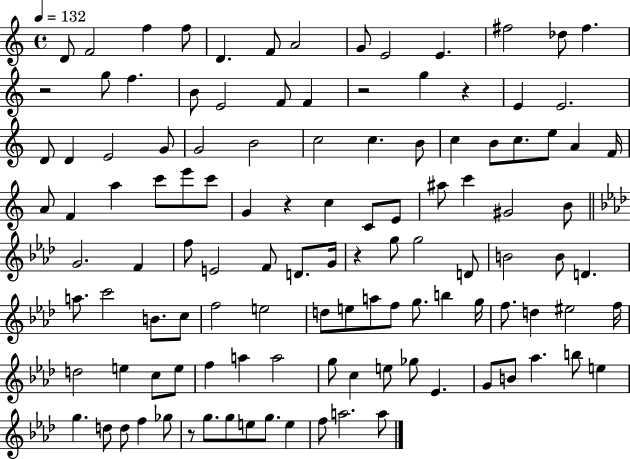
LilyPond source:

{
  \clef treble
  \time 4/4
  \defaultTimeSignature
  \key c \major
  \tempo 4 = 132
  d'8 f'2 f''4 f''8 | d'4. f'8 a'2 | g'8 e'2 e'4. | fis''2 des''8 fis''4. | \break r2 g''8 f''4. | b'8 e'2 f'8 f'4 | r2 g''4 r4 | e'4 e'2. | \break d'8 d'4 e'2 g'8 | g'2 b'2 | c''2 c''4. b'8 | c''4 b'8 c''8. e''8 a'4 f'16 | \break a'8 f'4 a''4 c'''8 e'''8 c'''8 | g'4 r4 c''4 c'8 e'8 | ais''8 c'''4 gis'2 b'8 | \bar "||" \break \key aes \major g'2. f'4 | f''8 e'2 f'8 d'8. g'16 | r4 g''8 g''2 d'8 | b'2 b'8 d'4. | \break a''8. c'''2 b'8. c''8 | f''2 e''2 | d''8 e''8 a''8 f''8 g''8. b''4 g''16 | f''8. d''4 eis''2 f''16 | \break d''2 e''4 c''8 e''8 | f''4 a''4 a''2 | g''8 c''4 e''8 ges''8 ees'4. | g'8 b'8 aes''4. b''8 e''4 | \break g''4. d''8 d''8 f''4 ges''8 | r8 g''8. g''8 e''8 g''8. e''4 | f''8 a''2. a''8 | \bar "|."
}